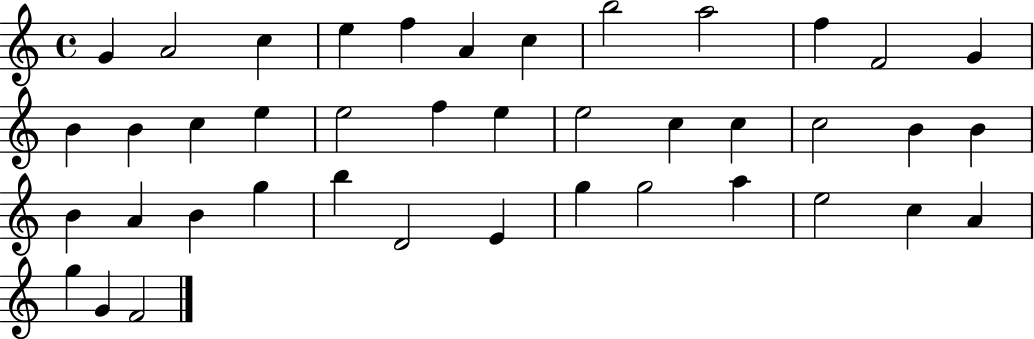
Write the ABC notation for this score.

X:1
T:
M:C
L:1/8
K:C
G2 A4 c2 | e2 f2 A2 c2 | b4 a4 | f2 F4 G2 |
B2 B2 c2 e2 | e4 f2 e2 | e4 c2 c2 | c4 B2 B2 |
B2 A2 B2 g2 | b2 D4 E2 | g2 g4 a2 | e4 c2 A2 |
g2 G2 F4 |]